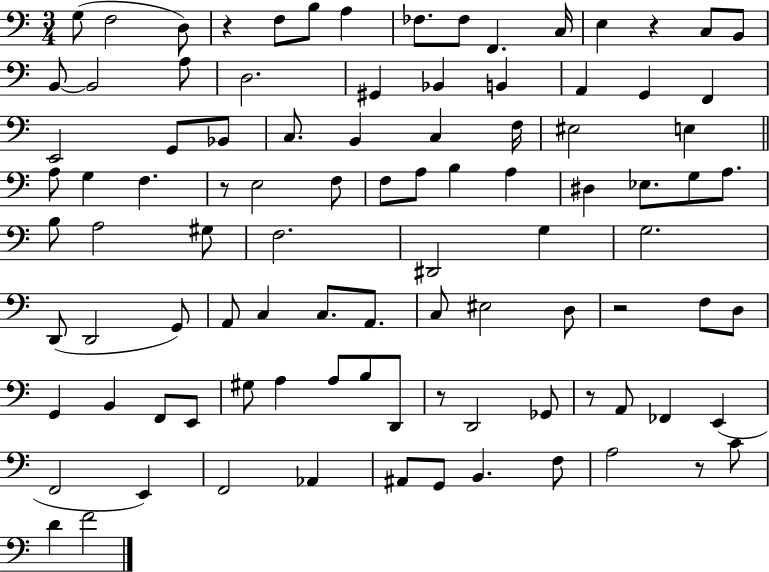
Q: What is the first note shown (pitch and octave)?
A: G3